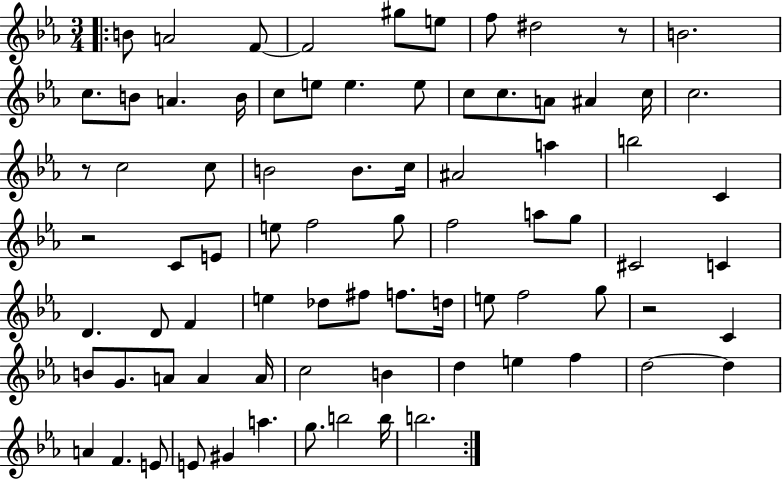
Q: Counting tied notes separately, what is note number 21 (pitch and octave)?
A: A#4